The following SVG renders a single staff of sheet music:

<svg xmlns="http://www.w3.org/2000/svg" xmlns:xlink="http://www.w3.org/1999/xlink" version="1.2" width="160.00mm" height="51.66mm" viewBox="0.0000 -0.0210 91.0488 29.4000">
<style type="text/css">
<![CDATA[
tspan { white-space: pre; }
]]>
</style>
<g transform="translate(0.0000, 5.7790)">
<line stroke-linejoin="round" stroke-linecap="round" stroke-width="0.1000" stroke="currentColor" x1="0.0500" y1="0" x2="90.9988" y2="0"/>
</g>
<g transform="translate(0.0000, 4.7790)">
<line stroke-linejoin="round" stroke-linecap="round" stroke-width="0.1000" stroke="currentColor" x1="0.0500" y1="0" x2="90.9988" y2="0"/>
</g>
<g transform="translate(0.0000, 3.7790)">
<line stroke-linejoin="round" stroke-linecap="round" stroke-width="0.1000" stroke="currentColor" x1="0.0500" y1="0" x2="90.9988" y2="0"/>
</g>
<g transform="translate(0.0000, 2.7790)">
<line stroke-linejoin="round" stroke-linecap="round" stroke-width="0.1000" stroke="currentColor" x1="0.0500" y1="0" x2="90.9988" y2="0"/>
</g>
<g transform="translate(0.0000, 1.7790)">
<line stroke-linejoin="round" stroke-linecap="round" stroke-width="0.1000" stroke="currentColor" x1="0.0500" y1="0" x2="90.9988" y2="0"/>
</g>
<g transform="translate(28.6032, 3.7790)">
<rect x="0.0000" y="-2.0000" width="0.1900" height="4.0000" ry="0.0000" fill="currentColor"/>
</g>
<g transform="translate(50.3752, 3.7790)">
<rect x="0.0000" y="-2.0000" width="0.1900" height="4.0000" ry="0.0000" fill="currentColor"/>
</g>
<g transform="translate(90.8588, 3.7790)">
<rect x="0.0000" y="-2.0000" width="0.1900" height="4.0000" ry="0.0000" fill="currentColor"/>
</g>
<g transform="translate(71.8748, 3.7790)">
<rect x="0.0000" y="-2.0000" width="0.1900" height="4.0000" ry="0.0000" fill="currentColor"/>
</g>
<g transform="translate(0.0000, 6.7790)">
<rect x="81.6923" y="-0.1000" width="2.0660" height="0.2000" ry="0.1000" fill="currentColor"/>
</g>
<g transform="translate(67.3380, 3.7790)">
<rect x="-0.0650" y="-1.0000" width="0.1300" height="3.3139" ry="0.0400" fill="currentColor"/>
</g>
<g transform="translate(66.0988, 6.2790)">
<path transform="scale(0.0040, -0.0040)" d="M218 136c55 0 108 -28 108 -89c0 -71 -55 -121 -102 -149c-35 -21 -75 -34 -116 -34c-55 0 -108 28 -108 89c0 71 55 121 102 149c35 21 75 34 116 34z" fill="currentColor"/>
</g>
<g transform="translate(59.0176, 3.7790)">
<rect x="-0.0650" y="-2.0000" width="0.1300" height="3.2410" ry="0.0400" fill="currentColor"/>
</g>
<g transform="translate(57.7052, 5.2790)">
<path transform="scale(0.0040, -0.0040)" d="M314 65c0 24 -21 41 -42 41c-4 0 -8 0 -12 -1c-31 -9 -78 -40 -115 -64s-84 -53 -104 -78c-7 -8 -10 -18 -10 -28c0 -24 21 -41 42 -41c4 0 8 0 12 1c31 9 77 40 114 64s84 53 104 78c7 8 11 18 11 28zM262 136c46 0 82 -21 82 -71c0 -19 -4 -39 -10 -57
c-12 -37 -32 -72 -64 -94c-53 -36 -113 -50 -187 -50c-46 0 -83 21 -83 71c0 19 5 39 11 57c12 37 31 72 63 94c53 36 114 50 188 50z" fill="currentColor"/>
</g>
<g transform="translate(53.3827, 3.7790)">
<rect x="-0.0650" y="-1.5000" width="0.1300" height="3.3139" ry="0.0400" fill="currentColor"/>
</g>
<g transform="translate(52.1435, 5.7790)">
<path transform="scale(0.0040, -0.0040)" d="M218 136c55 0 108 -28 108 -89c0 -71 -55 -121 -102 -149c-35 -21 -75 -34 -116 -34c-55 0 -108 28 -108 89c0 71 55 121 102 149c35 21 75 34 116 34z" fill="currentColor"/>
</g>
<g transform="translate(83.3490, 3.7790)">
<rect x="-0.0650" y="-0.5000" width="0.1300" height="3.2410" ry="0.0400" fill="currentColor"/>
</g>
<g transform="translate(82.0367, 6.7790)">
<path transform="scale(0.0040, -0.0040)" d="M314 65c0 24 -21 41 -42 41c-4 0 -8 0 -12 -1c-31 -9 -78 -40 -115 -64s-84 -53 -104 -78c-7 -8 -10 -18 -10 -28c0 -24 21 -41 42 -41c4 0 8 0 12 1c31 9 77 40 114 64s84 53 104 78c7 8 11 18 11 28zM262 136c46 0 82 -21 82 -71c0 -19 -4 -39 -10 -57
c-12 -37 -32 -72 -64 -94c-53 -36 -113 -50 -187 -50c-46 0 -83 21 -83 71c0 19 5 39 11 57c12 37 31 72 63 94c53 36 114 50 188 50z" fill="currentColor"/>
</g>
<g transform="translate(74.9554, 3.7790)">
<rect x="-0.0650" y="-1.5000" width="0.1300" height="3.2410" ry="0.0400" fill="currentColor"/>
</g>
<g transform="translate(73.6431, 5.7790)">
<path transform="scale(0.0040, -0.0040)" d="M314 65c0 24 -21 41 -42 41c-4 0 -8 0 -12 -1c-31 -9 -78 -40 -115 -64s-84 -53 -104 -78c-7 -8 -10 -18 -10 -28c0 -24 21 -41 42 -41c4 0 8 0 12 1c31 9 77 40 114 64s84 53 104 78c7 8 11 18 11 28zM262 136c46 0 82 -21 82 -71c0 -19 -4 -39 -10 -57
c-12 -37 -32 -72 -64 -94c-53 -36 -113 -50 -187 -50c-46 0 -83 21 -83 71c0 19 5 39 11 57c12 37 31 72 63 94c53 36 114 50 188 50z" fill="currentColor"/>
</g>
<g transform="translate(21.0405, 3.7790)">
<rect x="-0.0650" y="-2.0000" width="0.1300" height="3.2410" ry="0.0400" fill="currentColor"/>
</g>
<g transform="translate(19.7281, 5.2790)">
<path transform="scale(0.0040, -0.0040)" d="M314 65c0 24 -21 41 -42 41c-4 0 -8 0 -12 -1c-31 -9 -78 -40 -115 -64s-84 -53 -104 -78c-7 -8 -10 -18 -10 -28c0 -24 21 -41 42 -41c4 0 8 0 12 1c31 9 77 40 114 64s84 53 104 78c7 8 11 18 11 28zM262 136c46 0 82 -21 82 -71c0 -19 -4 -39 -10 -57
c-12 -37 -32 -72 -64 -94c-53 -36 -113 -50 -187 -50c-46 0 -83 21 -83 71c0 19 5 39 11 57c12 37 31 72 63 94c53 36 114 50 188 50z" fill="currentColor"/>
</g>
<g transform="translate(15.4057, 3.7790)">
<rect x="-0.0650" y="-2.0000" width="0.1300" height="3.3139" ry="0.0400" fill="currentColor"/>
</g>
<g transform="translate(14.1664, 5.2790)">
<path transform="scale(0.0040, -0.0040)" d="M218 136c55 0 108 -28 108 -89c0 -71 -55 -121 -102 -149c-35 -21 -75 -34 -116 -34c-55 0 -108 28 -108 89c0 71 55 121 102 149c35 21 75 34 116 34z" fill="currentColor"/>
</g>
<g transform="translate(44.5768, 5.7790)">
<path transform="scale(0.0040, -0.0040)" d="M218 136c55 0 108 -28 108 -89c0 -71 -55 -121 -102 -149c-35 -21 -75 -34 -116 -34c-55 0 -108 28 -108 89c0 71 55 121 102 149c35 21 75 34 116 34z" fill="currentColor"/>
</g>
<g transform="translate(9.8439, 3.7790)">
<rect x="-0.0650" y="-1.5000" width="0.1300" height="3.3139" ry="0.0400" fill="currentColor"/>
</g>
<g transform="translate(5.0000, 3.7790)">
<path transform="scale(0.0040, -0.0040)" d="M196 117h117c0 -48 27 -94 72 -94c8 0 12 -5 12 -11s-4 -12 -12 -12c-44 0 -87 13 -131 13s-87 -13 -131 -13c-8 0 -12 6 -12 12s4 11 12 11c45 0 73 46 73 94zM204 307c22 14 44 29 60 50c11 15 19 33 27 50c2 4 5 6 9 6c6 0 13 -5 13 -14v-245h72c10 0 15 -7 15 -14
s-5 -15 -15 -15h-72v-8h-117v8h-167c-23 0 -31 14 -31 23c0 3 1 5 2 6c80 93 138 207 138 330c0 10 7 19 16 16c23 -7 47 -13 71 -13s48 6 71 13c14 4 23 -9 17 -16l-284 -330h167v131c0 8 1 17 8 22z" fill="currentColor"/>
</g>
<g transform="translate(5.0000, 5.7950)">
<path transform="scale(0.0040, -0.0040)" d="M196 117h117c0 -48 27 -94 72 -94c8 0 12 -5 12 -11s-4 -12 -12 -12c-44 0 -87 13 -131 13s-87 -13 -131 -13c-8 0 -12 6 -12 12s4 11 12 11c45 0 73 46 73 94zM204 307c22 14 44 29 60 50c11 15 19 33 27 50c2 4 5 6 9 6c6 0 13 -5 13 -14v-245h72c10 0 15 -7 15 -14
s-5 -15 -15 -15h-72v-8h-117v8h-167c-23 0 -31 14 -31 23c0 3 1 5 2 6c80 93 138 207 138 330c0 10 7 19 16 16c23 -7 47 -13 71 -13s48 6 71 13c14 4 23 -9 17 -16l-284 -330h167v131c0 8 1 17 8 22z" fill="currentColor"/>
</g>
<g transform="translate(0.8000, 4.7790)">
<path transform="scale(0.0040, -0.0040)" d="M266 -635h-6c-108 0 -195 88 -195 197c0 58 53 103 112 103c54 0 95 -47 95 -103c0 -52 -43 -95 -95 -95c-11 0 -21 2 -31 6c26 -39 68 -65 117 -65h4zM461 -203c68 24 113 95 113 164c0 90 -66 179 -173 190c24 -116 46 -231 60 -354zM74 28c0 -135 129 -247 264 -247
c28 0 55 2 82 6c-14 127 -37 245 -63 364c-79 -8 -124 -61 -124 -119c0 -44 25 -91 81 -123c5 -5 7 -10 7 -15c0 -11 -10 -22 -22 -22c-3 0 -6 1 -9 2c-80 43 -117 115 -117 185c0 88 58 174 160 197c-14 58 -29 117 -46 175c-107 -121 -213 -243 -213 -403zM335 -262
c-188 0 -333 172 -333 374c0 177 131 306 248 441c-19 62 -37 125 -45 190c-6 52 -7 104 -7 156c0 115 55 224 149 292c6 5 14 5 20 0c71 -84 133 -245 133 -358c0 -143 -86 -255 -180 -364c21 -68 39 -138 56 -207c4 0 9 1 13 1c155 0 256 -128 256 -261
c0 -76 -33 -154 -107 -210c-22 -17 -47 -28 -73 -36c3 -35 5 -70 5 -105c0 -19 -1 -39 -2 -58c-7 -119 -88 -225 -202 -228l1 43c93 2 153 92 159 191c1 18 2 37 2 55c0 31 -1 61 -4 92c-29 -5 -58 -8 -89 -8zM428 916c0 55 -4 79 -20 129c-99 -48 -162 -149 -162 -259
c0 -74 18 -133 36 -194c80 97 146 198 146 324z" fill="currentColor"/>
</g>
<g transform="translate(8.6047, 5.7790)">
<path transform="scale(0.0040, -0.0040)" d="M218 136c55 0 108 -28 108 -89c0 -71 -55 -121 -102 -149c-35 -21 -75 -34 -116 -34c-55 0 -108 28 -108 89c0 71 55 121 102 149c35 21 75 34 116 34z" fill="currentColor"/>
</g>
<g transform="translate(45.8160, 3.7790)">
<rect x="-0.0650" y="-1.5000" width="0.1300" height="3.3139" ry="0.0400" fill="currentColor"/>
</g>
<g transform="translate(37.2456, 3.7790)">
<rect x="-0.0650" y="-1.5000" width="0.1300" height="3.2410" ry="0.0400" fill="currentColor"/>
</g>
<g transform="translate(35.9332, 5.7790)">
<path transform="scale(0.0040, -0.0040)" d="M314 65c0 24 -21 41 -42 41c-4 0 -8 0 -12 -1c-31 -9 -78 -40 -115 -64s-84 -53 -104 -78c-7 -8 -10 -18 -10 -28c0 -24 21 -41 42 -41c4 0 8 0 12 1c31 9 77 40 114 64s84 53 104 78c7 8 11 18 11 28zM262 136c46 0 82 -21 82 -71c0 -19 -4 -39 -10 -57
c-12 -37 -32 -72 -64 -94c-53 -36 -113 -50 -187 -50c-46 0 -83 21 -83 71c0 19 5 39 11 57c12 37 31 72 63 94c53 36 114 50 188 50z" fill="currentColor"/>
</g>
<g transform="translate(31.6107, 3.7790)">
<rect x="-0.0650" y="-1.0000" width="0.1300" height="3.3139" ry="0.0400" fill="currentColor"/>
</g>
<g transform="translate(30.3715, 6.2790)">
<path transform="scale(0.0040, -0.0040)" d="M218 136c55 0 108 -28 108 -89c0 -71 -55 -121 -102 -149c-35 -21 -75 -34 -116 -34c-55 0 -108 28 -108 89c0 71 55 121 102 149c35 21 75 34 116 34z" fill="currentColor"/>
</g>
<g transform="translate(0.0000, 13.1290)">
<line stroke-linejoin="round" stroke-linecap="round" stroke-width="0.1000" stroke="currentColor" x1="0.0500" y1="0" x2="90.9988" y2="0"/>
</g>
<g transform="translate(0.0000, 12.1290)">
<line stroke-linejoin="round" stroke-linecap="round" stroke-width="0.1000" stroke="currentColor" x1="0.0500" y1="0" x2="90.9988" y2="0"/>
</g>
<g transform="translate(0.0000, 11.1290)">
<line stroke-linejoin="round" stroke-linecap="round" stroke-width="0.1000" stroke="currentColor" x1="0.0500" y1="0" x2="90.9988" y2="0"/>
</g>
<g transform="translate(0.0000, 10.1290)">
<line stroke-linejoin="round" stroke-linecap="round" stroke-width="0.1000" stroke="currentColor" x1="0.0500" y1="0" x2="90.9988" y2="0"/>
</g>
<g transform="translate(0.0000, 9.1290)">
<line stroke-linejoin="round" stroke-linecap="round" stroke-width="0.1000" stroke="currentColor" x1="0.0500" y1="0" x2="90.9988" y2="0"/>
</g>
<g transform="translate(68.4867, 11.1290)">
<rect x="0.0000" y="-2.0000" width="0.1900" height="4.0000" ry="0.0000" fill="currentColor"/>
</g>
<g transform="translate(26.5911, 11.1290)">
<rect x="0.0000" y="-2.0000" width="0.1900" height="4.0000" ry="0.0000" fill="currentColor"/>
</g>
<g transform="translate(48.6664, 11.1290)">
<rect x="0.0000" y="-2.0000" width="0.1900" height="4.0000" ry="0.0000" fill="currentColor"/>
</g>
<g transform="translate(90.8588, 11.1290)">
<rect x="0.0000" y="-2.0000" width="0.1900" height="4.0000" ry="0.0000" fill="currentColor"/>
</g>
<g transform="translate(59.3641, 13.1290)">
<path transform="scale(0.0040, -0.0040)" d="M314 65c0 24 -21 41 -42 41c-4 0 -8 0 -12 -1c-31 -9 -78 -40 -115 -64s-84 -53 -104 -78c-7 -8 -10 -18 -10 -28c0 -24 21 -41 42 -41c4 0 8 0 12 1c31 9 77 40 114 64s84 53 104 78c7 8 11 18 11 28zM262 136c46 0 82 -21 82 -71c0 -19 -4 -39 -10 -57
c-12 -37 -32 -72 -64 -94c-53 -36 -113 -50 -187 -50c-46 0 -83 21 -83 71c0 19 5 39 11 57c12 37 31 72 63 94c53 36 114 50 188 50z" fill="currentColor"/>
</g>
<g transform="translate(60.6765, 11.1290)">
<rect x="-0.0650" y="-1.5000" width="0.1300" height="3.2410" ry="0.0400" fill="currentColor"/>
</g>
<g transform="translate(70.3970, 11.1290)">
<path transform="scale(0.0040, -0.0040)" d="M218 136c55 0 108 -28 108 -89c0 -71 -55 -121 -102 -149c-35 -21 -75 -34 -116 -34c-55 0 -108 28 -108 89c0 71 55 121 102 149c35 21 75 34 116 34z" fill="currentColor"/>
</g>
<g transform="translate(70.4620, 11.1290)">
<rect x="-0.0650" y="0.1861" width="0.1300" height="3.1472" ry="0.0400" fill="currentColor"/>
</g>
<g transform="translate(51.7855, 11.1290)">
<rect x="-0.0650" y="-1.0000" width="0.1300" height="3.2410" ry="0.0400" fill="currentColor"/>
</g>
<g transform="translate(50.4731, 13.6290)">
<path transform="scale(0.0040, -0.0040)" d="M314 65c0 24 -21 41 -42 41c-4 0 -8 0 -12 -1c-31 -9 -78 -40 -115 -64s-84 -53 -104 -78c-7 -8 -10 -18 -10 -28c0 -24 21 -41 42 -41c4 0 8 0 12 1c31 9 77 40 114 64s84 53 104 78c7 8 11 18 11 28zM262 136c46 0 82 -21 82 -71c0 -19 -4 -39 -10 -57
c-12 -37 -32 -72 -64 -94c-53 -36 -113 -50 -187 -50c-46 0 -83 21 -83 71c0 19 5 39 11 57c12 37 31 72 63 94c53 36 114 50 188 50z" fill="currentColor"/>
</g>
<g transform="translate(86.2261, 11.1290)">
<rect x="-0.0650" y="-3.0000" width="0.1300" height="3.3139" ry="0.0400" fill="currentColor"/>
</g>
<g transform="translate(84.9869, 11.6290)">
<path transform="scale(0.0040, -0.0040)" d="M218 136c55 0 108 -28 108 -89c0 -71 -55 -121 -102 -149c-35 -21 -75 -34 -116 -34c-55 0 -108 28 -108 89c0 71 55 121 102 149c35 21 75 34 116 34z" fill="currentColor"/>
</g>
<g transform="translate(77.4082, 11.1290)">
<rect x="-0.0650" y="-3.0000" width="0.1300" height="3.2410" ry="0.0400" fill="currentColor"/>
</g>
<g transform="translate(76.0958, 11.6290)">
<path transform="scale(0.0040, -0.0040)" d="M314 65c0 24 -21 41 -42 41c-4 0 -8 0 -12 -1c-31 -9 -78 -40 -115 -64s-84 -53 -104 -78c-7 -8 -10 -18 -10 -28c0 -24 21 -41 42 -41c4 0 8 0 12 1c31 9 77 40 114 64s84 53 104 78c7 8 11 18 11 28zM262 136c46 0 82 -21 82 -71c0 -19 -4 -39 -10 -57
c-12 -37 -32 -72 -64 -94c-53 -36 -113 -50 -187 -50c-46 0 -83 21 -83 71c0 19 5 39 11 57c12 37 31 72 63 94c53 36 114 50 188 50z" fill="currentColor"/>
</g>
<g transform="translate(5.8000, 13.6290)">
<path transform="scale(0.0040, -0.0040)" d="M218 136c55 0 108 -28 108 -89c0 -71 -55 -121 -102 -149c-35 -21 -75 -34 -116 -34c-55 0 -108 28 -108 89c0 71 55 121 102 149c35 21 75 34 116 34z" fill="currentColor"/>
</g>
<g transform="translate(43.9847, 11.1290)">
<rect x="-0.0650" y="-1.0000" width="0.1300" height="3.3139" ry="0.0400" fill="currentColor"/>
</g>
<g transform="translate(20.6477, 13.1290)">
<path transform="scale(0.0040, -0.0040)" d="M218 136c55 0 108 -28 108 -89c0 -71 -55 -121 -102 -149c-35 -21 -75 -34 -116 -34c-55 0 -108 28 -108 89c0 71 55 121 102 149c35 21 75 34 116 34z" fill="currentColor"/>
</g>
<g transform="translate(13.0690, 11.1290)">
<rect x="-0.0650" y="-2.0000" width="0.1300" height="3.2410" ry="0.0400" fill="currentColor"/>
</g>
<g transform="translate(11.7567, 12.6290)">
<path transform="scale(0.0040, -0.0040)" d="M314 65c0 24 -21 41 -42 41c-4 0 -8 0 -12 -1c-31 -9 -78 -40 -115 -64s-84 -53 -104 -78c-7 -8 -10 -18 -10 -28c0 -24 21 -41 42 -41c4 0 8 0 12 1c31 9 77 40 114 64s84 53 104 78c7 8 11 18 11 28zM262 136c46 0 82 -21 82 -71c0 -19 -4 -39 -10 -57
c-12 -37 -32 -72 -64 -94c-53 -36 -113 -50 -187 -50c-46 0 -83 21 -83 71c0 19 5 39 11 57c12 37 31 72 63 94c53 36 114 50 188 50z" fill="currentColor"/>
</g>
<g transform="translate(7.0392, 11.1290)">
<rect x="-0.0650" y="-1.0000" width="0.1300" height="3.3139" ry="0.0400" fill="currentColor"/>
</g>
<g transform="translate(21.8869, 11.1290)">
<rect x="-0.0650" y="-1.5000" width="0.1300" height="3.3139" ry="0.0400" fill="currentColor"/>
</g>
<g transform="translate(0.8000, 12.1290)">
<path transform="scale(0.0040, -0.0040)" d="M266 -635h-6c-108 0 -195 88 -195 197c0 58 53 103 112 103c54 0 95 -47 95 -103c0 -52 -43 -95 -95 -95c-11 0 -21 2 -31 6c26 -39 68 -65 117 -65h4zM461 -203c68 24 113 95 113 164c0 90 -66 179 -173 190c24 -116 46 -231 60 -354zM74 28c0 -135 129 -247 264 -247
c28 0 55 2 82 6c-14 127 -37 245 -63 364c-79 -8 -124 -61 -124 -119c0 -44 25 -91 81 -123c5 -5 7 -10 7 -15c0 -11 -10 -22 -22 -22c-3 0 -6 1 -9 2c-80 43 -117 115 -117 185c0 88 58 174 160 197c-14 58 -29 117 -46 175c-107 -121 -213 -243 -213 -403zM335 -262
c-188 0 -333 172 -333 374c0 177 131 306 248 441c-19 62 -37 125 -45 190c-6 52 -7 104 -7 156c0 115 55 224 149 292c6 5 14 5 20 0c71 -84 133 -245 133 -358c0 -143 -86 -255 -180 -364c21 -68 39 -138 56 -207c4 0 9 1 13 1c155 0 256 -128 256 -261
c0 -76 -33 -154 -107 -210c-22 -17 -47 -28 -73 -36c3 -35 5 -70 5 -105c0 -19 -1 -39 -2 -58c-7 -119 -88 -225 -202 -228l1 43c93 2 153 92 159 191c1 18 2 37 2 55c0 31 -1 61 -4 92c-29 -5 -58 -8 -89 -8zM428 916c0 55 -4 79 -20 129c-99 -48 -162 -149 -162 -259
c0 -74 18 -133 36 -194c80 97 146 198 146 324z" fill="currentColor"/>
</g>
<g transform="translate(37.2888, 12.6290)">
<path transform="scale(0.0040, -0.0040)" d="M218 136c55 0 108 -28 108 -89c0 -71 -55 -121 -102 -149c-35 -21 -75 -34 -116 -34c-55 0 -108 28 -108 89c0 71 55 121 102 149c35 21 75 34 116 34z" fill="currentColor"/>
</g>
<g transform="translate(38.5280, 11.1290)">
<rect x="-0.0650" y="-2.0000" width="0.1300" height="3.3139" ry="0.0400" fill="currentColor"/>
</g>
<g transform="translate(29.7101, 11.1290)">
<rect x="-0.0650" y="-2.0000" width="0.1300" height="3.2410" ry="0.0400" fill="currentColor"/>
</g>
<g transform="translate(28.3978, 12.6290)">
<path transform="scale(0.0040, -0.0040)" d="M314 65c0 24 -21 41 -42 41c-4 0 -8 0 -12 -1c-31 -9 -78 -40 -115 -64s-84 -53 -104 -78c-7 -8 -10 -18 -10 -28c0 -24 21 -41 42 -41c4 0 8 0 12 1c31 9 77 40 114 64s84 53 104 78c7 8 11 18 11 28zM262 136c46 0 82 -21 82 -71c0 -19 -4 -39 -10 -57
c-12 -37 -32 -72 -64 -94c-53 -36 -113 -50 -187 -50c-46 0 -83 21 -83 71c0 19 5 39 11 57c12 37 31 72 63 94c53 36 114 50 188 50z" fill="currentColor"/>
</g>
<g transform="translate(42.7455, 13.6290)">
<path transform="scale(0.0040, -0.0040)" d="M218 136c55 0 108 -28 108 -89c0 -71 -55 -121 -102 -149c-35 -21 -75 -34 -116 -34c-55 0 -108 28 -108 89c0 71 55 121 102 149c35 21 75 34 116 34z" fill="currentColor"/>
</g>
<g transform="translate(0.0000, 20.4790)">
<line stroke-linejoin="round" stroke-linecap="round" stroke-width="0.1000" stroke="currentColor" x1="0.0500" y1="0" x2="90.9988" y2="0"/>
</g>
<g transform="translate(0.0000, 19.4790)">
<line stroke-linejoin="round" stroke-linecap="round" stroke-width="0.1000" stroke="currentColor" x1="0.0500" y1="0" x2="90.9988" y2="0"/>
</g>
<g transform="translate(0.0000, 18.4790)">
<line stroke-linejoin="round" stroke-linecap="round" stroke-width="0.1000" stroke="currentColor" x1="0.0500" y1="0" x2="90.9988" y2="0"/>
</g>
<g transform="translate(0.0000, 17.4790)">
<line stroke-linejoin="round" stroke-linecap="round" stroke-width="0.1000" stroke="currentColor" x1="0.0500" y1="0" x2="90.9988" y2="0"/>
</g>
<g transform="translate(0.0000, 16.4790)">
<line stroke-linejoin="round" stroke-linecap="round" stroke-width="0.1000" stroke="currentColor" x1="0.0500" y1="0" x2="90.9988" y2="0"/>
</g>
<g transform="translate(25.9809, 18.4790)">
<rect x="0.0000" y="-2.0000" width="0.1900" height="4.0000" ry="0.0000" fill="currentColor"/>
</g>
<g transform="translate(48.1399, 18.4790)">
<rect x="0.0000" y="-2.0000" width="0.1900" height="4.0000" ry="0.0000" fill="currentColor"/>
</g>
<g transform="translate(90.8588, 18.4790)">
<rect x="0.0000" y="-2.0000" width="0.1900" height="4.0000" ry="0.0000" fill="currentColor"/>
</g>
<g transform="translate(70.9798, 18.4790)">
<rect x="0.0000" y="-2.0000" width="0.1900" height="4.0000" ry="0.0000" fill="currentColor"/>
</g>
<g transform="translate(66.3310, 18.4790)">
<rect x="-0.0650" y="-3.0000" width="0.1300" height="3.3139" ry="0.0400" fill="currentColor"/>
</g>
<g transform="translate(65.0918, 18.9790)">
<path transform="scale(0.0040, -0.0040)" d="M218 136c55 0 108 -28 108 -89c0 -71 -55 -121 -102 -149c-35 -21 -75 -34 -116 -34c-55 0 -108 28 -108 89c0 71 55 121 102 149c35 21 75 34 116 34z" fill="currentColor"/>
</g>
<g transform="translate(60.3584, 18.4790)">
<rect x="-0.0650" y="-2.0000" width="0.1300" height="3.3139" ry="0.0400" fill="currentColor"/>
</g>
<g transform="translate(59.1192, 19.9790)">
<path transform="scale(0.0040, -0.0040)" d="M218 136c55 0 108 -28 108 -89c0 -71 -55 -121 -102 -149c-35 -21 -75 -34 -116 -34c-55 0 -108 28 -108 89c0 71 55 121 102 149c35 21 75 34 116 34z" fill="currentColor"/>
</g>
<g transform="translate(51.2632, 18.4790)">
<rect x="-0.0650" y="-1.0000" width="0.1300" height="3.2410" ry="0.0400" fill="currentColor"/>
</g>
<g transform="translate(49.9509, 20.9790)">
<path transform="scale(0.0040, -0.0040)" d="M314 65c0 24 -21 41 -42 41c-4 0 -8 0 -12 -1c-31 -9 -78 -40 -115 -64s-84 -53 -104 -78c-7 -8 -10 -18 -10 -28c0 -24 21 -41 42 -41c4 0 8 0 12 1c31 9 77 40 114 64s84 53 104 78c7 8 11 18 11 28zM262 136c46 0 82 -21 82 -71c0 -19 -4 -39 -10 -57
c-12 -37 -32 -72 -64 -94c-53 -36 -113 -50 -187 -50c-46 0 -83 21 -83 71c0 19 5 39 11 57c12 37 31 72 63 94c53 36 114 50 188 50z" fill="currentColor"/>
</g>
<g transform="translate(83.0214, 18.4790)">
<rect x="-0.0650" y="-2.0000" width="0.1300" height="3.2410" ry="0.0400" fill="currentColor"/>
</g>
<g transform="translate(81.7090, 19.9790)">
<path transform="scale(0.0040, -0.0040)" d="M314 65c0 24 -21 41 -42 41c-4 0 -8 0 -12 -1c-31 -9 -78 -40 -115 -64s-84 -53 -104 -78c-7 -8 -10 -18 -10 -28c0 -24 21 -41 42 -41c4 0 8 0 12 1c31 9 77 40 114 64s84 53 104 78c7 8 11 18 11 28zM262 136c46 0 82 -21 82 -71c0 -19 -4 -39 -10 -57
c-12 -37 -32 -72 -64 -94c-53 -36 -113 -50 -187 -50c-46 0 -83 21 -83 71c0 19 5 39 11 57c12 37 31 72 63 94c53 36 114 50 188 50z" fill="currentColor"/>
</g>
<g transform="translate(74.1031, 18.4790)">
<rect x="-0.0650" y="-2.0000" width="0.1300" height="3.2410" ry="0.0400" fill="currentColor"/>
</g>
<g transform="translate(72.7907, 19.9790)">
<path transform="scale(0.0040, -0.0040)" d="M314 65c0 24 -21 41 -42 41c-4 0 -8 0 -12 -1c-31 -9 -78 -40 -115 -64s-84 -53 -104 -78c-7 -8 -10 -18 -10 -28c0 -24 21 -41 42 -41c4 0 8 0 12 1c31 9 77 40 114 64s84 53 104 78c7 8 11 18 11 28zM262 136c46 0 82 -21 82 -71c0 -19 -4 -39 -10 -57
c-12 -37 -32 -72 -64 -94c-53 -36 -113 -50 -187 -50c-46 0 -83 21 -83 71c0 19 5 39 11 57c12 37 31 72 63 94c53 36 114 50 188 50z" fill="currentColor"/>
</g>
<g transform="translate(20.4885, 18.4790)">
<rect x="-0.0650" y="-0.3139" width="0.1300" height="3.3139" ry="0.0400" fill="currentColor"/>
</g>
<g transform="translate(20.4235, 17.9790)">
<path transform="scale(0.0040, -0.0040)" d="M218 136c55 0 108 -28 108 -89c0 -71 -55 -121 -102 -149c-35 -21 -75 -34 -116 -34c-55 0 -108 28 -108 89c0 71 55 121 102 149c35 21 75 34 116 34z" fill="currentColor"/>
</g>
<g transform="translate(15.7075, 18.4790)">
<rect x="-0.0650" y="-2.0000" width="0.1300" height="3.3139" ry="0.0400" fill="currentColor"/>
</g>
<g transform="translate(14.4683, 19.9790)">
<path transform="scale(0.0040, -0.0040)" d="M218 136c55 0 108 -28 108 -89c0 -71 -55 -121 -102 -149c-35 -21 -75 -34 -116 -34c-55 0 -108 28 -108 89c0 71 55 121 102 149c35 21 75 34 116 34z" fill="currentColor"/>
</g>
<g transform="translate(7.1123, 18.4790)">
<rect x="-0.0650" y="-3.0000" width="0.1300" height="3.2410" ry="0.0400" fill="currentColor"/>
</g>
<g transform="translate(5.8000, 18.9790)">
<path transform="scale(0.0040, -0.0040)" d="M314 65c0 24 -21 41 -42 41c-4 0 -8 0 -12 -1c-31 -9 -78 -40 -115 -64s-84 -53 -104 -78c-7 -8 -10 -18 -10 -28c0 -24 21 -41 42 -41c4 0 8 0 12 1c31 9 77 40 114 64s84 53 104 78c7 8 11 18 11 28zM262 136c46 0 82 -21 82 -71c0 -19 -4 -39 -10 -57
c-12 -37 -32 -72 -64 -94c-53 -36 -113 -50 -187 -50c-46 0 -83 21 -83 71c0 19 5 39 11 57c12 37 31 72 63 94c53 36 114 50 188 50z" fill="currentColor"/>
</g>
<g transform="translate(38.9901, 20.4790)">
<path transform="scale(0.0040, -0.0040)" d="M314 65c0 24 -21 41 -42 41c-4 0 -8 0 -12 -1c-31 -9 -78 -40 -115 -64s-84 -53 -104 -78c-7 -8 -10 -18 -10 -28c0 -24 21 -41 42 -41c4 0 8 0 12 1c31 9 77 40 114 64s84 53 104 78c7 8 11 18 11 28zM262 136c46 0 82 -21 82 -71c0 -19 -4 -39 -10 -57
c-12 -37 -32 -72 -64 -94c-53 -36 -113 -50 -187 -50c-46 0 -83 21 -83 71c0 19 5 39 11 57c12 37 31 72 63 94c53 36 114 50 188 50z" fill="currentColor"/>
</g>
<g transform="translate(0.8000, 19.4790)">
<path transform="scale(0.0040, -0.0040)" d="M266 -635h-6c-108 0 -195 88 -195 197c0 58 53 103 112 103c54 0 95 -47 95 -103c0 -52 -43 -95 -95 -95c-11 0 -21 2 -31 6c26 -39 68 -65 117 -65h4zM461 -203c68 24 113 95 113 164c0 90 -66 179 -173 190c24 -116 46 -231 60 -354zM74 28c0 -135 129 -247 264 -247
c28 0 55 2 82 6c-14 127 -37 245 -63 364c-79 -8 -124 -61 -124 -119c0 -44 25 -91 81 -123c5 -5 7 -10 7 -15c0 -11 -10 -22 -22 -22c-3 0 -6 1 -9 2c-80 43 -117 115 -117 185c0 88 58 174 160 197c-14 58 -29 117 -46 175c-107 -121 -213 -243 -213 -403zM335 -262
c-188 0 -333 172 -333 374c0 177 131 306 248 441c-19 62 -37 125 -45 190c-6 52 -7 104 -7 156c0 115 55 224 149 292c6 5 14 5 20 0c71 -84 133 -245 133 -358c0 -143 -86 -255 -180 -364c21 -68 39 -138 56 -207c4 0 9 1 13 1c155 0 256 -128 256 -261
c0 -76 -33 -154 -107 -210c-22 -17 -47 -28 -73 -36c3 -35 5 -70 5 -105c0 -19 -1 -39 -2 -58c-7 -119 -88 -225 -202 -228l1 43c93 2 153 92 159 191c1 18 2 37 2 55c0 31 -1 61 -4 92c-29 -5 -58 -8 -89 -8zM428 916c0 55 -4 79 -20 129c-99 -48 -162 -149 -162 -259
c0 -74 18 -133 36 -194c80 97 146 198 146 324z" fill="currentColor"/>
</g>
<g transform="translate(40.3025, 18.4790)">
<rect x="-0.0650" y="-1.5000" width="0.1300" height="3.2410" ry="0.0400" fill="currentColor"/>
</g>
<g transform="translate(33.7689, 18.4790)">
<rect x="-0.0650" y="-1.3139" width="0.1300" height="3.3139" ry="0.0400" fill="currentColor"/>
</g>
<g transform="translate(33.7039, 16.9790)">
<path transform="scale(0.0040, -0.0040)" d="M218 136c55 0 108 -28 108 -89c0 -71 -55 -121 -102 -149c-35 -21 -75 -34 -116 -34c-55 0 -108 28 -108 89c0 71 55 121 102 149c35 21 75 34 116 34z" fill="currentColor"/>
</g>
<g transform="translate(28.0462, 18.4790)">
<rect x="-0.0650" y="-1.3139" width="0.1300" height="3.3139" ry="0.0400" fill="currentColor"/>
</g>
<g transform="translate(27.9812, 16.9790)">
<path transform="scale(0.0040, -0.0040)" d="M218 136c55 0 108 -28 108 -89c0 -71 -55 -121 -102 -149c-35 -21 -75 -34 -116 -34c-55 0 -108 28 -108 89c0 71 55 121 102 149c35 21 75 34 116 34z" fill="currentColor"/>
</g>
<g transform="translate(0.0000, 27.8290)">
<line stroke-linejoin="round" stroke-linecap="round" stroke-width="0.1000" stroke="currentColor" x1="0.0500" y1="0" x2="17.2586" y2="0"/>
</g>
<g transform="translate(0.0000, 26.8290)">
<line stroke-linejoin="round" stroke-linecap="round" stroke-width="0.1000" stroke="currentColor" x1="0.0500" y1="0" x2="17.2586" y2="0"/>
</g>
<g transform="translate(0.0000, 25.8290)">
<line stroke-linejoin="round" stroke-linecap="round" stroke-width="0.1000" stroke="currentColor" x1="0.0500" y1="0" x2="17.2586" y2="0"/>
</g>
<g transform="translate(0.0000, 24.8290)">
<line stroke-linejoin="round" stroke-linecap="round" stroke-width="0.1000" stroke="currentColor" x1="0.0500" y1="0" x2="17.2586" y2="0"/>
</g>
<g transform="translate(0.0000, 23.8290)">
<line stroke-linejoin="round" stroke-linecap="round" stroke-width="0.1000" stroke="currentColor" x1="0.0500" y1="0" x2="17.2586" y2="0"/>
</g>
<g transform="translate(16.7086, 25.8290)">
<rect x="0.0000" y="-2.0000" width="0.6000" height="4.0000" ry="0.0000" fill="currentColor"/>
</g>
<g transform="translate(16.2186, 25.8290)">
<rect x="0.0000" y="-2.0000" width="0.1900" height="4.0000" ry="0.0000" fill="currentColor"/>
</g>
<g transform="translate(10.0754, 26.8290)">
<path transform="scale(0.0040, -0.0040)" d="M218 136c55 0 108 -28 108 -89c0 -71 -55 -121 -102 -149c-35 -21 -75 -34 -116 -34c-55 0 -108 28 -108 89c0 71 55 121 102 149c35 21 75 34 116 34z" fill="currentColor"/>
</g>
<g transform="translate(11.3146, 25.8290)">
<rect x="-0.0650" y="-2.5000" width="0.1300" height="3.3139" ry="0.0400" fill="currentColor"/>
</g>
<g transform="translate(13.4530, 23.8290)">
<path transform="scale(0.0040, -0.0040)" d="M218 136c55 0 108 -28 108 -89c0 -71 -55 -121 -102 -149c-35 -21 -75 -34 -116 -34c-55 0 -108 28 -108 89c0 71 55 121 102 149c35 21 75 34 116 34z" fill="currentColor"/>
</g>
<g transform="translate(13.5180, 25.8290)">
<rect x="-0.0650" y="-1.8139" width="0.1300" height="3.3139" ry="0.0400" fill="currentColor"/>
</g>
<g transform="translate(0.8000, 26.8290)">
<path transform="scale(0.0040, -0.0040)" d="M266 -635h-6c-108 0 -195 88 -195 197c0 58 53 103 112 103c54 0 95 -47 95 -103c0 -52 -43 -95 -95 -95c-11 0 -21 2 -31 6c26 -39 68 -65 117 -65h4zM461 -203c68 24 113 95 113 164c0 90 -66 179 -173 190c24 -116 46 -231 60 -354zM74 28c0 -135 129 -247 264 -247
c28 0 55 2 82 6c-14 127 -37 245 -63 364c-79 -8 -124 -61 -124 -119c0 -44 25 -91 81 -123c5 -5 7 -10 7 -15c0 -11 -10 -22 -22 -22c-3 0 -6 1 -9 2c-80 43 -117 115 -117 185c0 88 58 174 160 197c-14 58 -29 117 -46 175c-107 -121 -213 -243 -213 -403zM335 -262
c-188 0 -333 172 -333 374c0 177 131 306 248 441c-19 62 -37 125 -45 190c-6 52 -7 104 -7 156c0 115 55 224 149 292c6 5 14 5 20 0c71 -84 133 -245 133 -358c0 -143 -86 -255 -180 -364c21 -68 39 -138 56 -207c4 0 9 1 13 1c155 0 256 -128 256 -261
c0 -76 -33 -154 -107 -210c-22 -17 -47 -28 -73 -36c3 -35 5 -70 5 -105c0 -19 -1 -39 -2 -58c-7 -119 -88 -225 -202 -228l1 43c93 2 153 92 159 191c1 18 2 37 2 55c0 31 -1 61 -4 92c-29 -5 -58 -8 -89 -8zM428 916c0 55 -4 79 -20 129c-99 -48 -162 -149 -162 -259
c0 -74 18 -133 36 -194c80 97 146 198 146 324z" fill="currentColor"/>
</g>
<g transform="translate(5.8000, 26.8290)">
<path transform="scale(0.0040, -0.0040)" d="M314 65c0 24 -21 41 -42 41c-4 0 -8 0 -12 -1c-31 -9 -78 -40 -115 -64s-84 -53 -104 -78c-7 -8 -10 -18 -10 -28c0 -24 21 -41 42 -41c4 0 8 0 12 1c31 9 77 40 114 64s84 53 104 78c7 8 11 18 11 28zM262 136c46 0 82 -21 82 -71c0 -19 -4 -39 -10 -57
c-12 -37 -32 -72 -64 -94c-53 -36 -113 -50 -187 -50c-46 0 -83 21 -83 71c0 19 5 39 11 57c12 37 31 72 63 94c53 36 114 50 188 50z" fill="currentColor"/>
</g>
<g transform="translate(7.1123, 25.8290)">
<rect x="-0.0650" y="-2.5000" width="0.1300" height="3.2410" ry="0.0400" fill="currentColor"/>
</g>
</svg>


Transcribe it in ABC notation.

X:1
T:
M:4/4
L:1/8
K:C
E2 F2 F4 | D2 E4 E2 | E2 F4 D2 | E4 C4 |
D2 F4 E2 | F4 F2 D2 | D4 E4 | B2 A4 A2 |
A4 F2 c2 | e2 e2 E4 | D4 F2 A2 | F4 F4 |
G4 G2 f2 |]